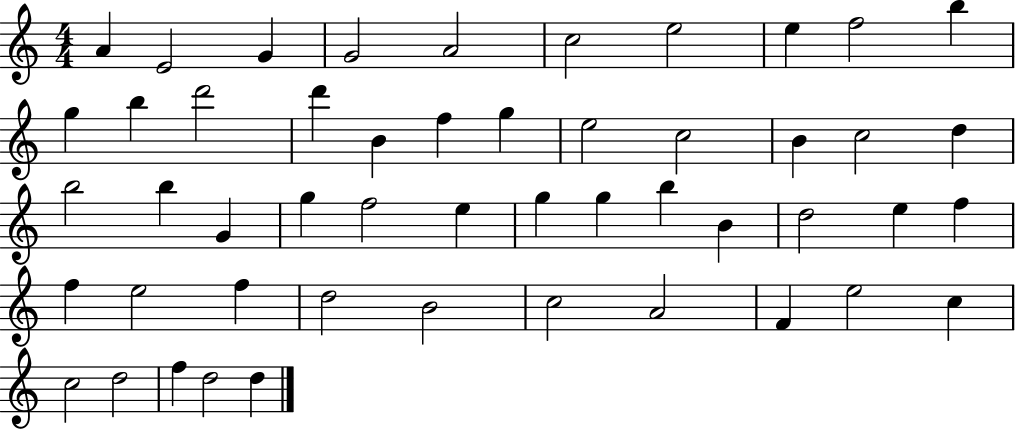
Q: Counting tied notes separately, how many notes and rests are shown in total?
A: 50